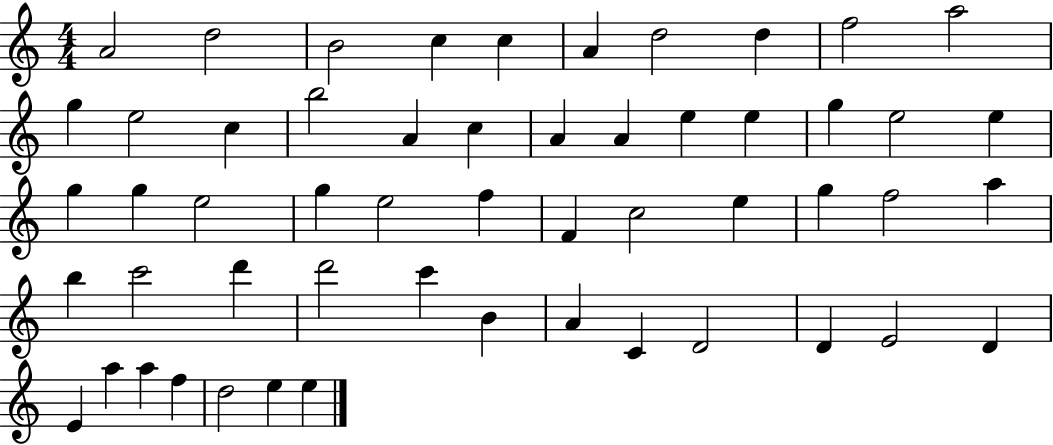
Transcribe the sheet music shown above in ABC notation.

X:1
T:
M:4/4
L:1/8
K:C
A4 d4 | B4 c2 c2 | A2 d4 d2 | f4 a4 |
g2 e4 c2 | b4 A2 c2 | A2 A2 e2 e2 | g2 e4 e2 |
g2 g2 e4 | g2 e4 f2 | F2 c4 e2 | g2 f4 a2 |
b2 c'4 d'2 | d'4 c'2 B2 | A2 C2 D4 | D2 E4 D2 |
E2 a2 a2 f2 | d4 e2 e2 |]